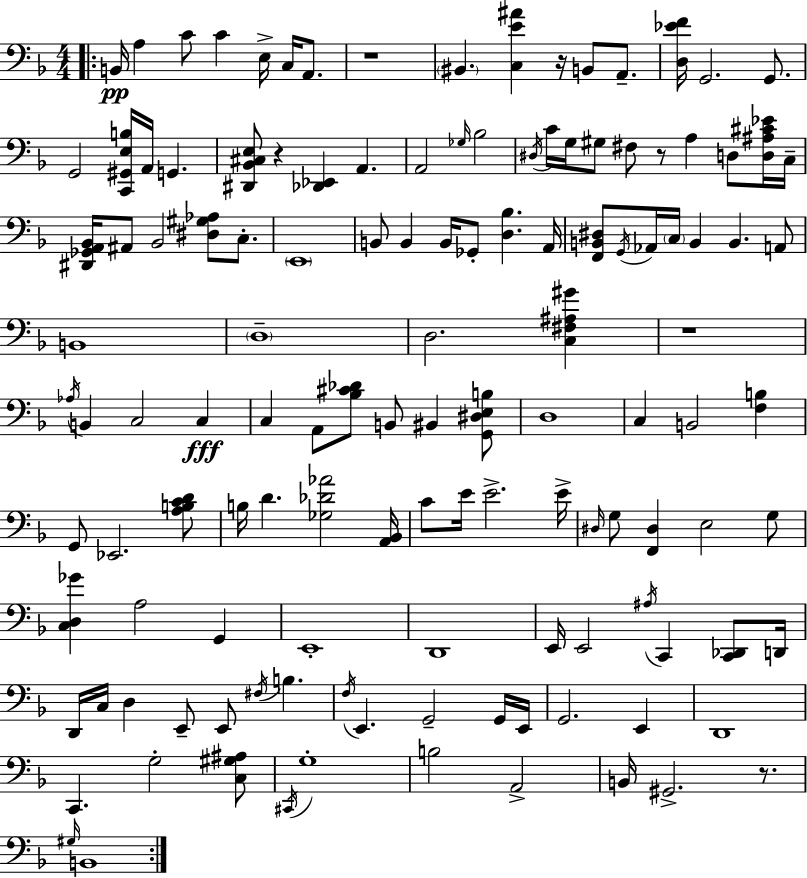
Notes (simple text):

B2/s A3/q C4/e C4/q E3/s C3/s A2/e. R/w B#2/q. [C3,E4,A#4]/q R/s B2/e A2/e. [D3,Eb4,F4]/s G2/h. G2/e. G2/h [C2,G#2,E3,B3]/s A2/s G2/q. [D#2,Bb2,C#3,E3]/e R/q [Db2,Eb2]/q A2/q. A2/h {Gb3/s} Bb3/h {D#3/s} C4/s G3/s G#3/e F#3/e R/e A3/q D3/e [D3,A#3,C#4,Eb4]/s C3/s [D#2,Gb2,A2,Bb2]/s A#2/e Bb2/h [D#3,G#3,Ab3]/e C3/e. E2/w B2/e B2/q B2/s Gb2/e [D3,Bb3]/q. A2/s [F2,B2,D#3]/e {G2/s} Ab2/s C3/s B2/q B2/q. A2/e B2/w D3/w D3/h. [C3,F#3,A#3,G#4]/q R/w {Ab3/s} B2/q C3/h C3/q C3/q A2/e [Bb3,C#4,Db4]/e B2/e B#2/q [G2,D#3,E3,B3]/e D3/w C3/q B2/h [F3,B3]/q G2/e Eb2/h. [A3,B3,C4,D4]/e B3/s D4/q. [Gb3,Db4,Ab4]/h [A2,Bb2]/s C4/e E4/s E4/h. E4/s {D#3/s} G3/e [F2,D#3]/q E3/h G3/e [C3,D3,Gb4]/q A3/h G2/q E2/w D2/w E2/s E2/h {A#3/s} C2/q [C2,Db2]/e D2/s D2/s C3/s D3/q E2/e E2/e {F#3/s} B3/q. {F3/s} E2/q. G2/h G2/s E2/s G2/h. E2/q D2/w C2/q. G3/h [C3,G#3,A#3]/e {C#2/s} G3/w B3/h A2/h B2/s G#2/h. R/e. {G#3/s} B2/w